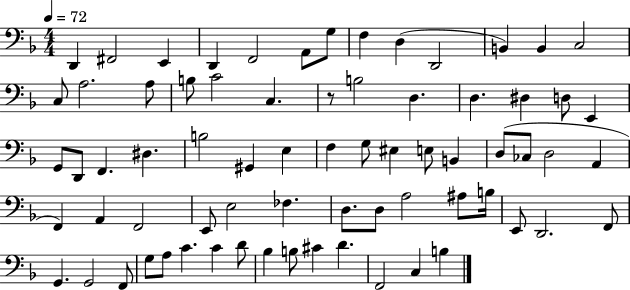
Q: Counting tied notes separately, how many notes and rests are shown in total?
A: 71